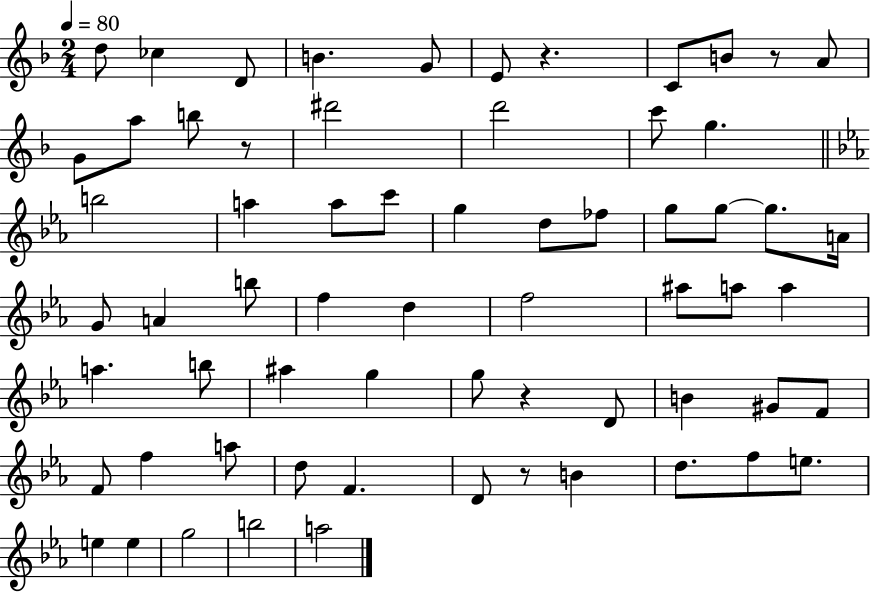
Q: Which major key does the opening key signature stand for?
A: F major